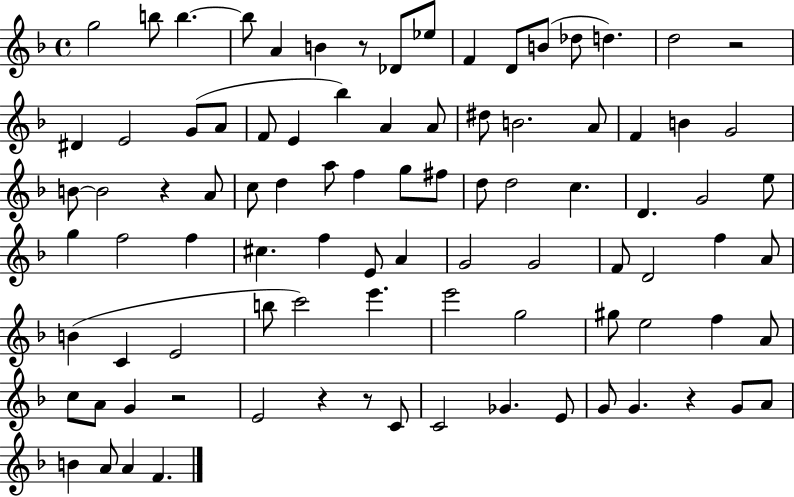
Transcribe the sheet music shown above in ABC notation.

X:1
T:
M:C
L:1/8
K:F
g4 =b =b3- | =b A2 =B2 z _D _e | F2 D (=B _d =d3) | d4 z4 |
^D2 E4 (G A | F E2 b2) A2 A | ^d =B6 A | F2 =B2 G4 |
=B- =B4 z2 A | c d2 a f2 g ^f | d d4 c3 | D3 G4 e |
g2 f4 f2 | ^c3 f2 E A2 | G4 G4 | F D4 f2 A |
(=B2 C2 E4 | =b c'4) e'3 | e'4 g4 | ^g e4 f2 A |
c A G2 z4 | E4 z2 z C | C4 _G3 E | G G3 z2 G A |
=B2 A A2 F3 |]